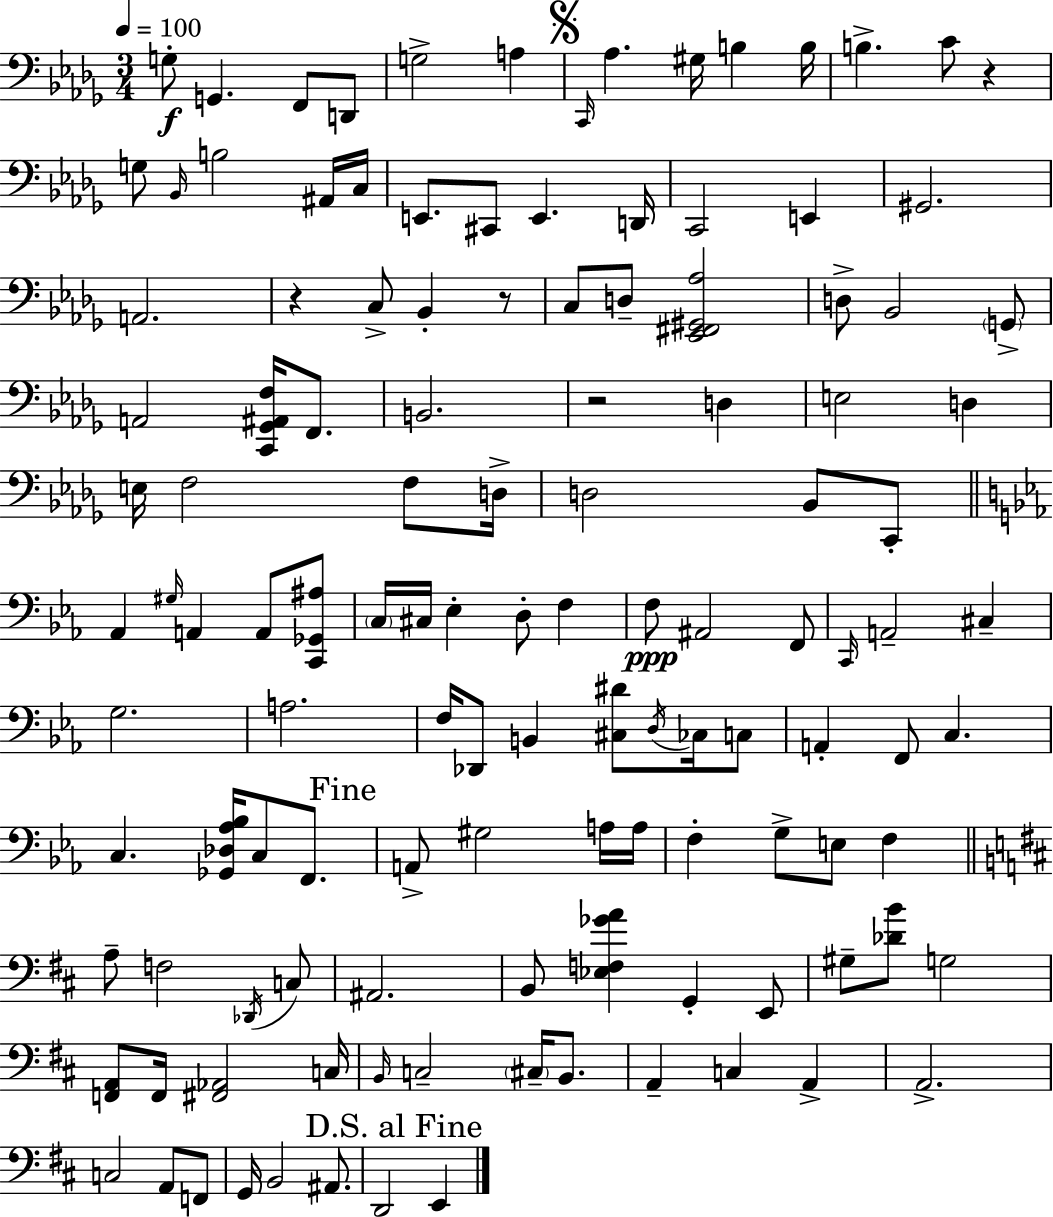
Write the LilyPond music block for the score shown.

{
  \clef bass
  \numericTimeSignature
  \time 3/4
  \key bes \minor
  \tempo 4 = 100
  g8-.\f g,4. f,8 d,8 | g2-> a4 | \mark \markup { \musicglyph "scripts.segno" } \grace { c,16 } aes4. gis16 b4 b16 | b4.-> c'8 r4 | \break g8 \grace { bes,16 } b2 ais,16 c16 | e,8. cis,8 e,4. d,16 | c,2 e,4 | gis,2. | \break a,2. | r4 c8-> bes,4-. r8 | c8 d8-- <ees, fis, gis, aes>2 | d8-> bes,2 \parenthesize g,8-> | \break a,2 <c, ges, ais, f>16 f,8. | b,2. | r2 d4 | e2 d4 | \break e16 f2 f8 d16-> | d2 bes,8 c,8-. | \bar "||" \break \key ees \major aes,4 \grace { gis16 } a,4 a,8 <c, ges, ais>8 | \parenthesize c16 cis16 ees4-. d8-. f4 | f8\ppp ais,2 f,8 | \grace { c,16 } a,2-- cis4-- | \break g2. | a2. | f16 des,8 b,4 <cis dis'>8 \acciaccatura { d16 } ces16 c8 | a,4-. f,8 c4. | \break c4. <ges, des aes bes>16 c8 f,8. | \once \override Score.RehearsalMark.break-visibility = #begin-of-line-invisible \once \override Score.RehearsalMark.self-alignment-X = #RIGHT \mark "Fine" a,8-> gis2 a16 a16 | f4-. g8-> e8 f4 | \bar "||" \break \key d \major a8-- f2 \acciaccatura { des,16 } c8 | ais,2. | b,8 <ees f ges' a'>4 g,4-. e,8 | gis8-- <des' b'>8 g2 | \break <f, a,>8 f,16 <fis, aes,>2 c16 | \grace { b,16 } c2-- \parenthesize cis16-- b,8. | a,4-- c4 a,4-> | a,2.-> | \break c2 a,8 f,8 | g,16 b,2 ais,8. | d,2 e,4 | \once \override Score.RehearsalMark.break-visibility = #begin-of-line-invisible \once \override Score.RehearsalMark.self-alignment-X = #RIGHT \mark "D.S. al Fine" \bar "|."
}